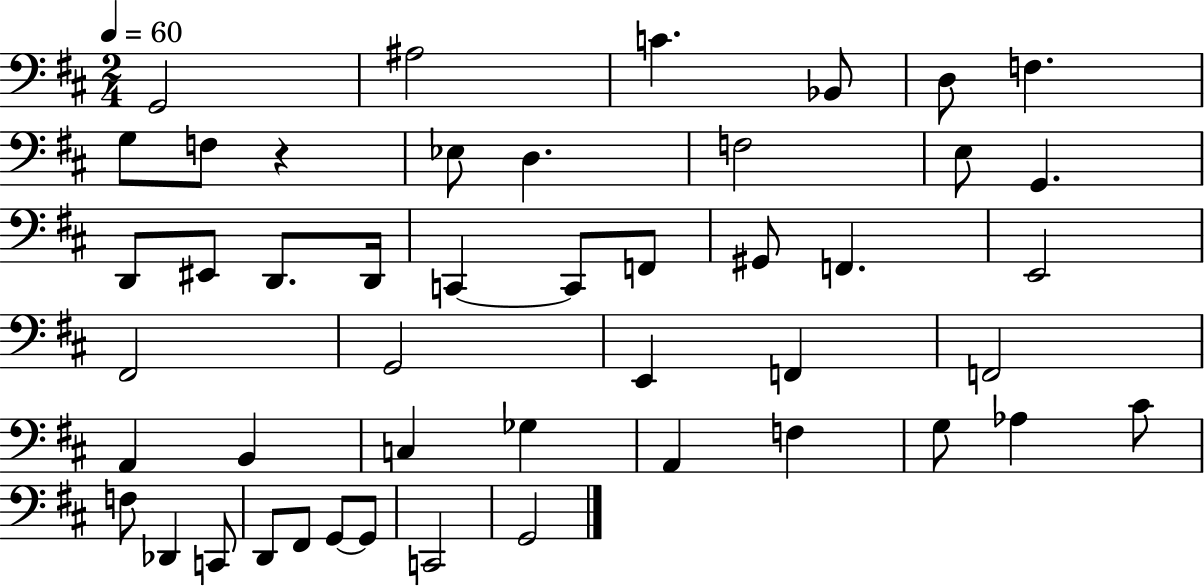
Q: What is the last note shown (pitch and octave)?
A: G2